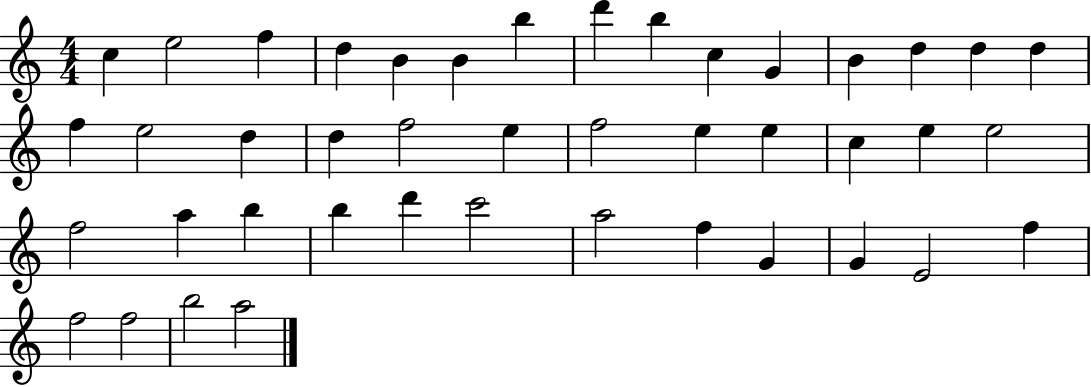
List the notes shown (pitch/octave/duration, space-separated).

C5/q E5/h F5/q D5/q B4/q B4/q B5/q D6/q B5/q C5/q G4/q B4/q D5/q D5/q D5/q F5/q E5/h D5/q D5/q F5/h E5/q F5/h E5/q E5/q C5/q E5/q E5/h F5/h A5/q B5/q B5/q D6/q C6/h A5/h F5/q G4/q G4/q E4/h F5/q F5/h F5/h B5/h A5/h